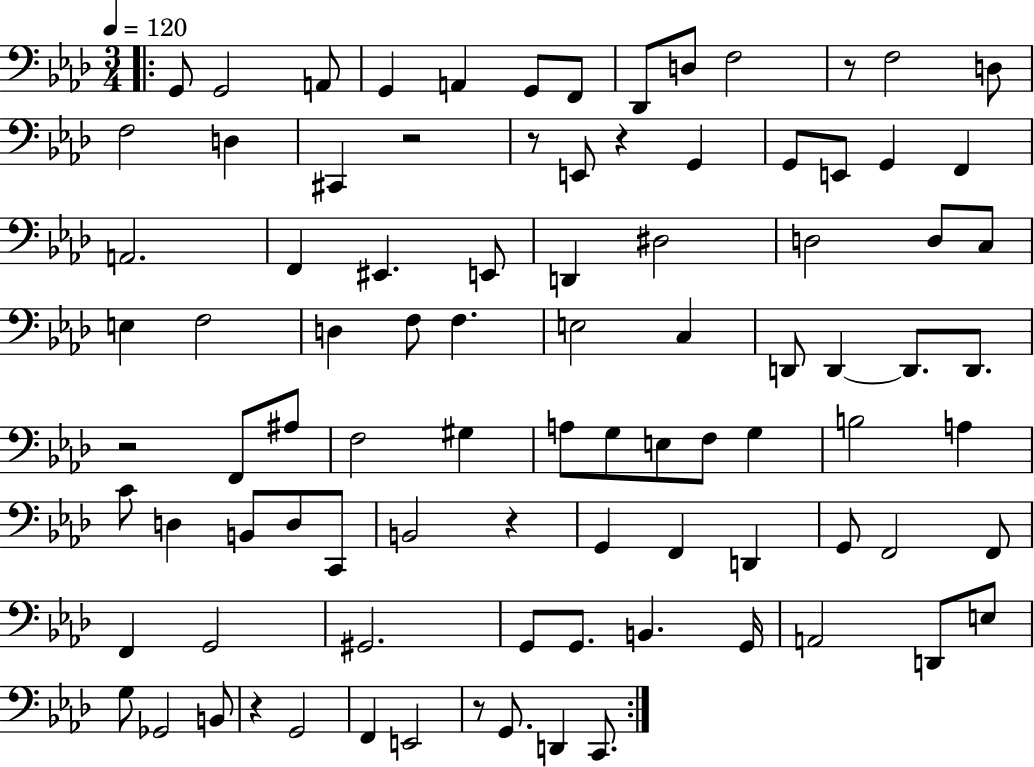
G2/e G2/h A2/e G2/q A2/q G2/e F2/e Db2/e D3/e F3/h R/e F3/h D3/e F3/h D3/q C#2/q R/h R/e E2/e R/q G2/q G2/e E2/e G2/q F2/q A2/h. F2/q E#2/q. E2/e D2/q D#3/h D3/h D3/e C3/e E3/q F3/h D3/q F3/e F3/q. E3/h C3/q D2/e D2/q D2/e. D2/e. R/h F2/e A#3/e F3/h G#3/q A3/e G3/e E3/e F3/e G3/q B3/h A3/q C4/e D3/q B2/e D3/e C2/e B2/h R/q G2/q F2/q D2/q G2/e F2/h F2/e F2/q G2/h G#2/h. G2/e G2/e. B2/q. G2/s A2/h D2/e E3/e G3/e Gb2/h B2/e R/q G2/h F2/q E2/h R/e G2/e. D2/q C2/e.